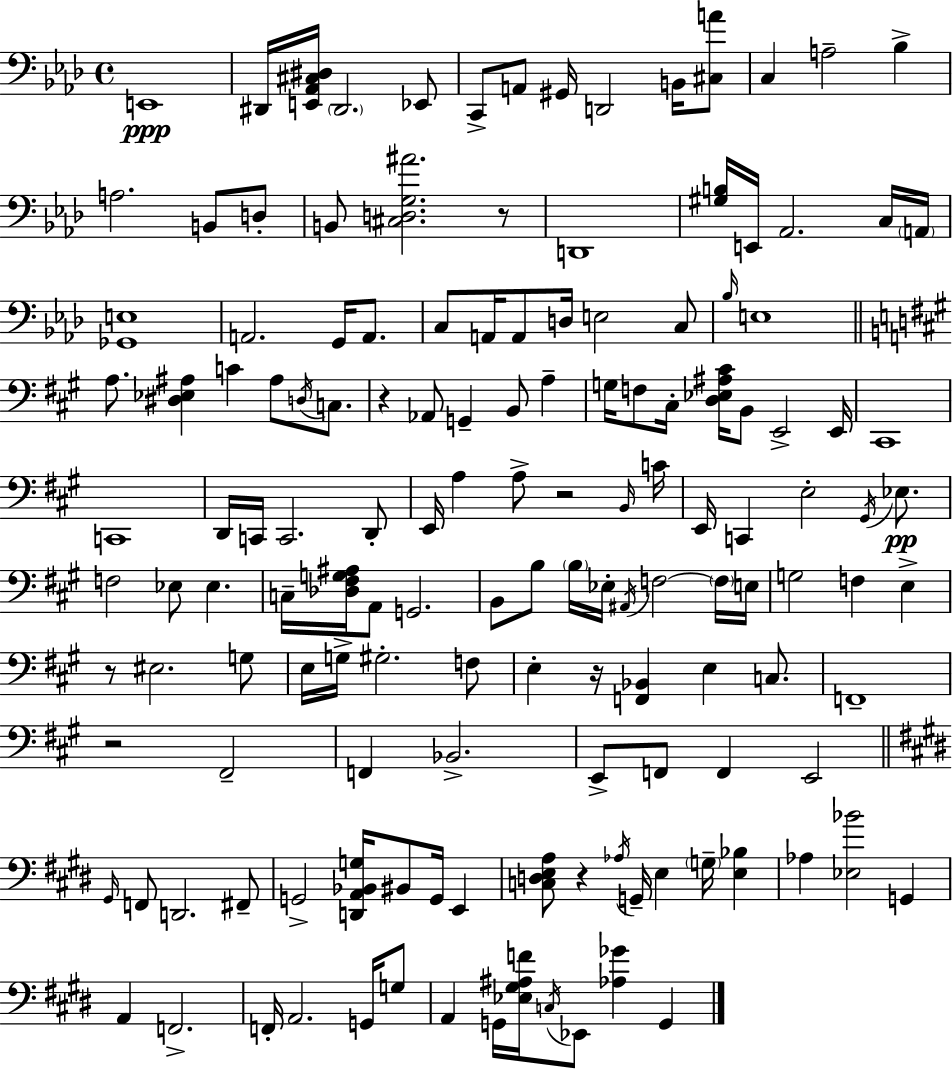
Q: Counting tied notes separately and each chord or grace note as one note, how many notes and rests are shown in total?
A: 144